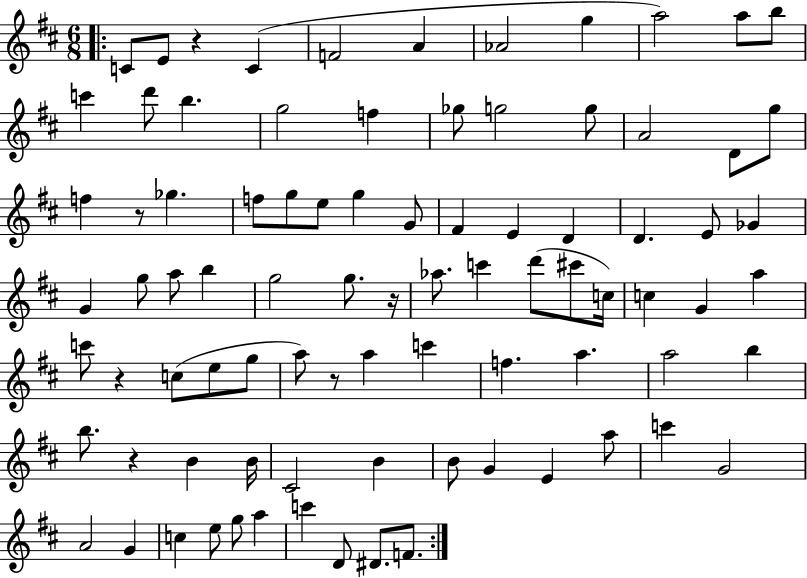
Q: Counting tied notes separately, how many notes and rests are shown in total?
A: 86